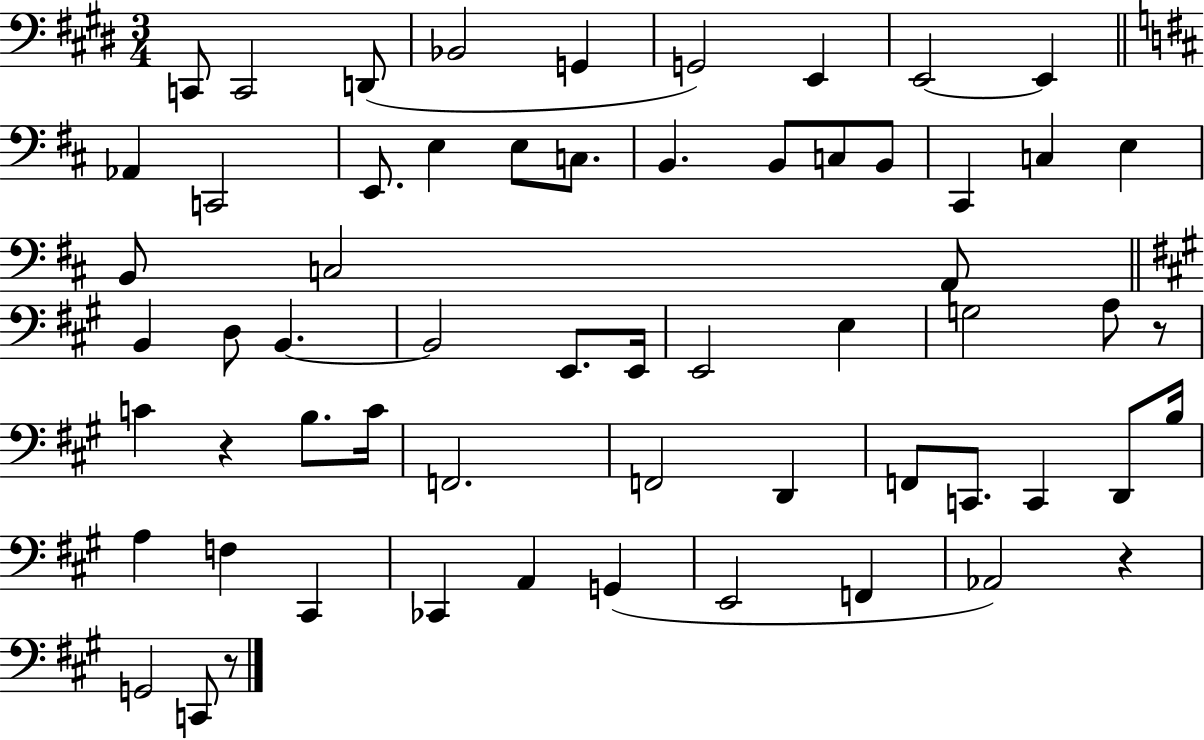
{
  \clef bass
  \numericTimeSignature
  \time 3/4
  \key e \major
  c,8 c,2 d,8( | bes,2 g,4 | g,2) e,4 | e,2~ e,4 | \break \bar "||" \break \key d \major aes,4 c,2 | e,8. e4 e8 c8. | b,4. b,8 c8 b,8 | cis,4 c4 e4 | \break b,8 c2 a,8 | \bar "||" \break \key a \major b,4 d8 b,4.~ | b,2 e,8. e,16 | e,2 e4 | g2 a8 r8 | \break c'4 r4 b8. c'16 | f,2. | f,2 d,4 | f,8 c,8. c,4 d,8 b16 | \break a4 f4 cis,4 | ces,4 a,4 g,4( | e,2 f,4 | aes,2) r4 | \break g,2 c,8 r8 | \bar "|."
}